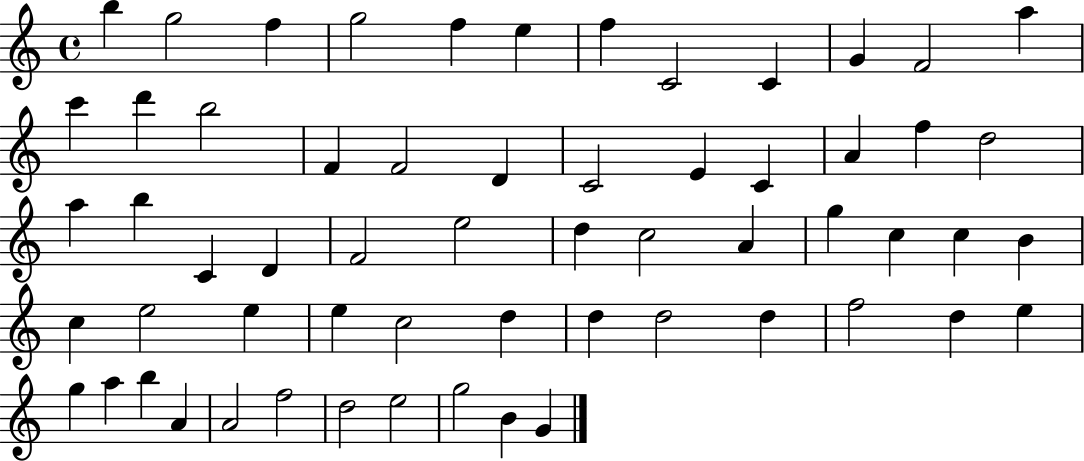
{
  \clef treble
  \time 4/4
  \defaultTimeSignature
  \key c \major
  b''4 g''2 f''4 | g''2 f''4 e''4 | f''4 c'2 c'4 | g'4 f'2 a''4 | \break c'''4 d'''4 b''2 | f'4 f'2 d'4 | c'2 e'4 c'4 | a'4 f''4 d''2 | \break a''4 b''4 c'4 d'4 | f'2 e''2 | d''4 c''2 a'4 | g''4 c''4 c''4 b'4 | \break c''4 e''2 e''4 | e''4 c''2 d''4 | d''4 d''2 d''4 | f''2 d''4 e''4 | \break g''4 a''4 b''4 a'4 | a'2 f''2 | d''2 e''2 | g''2 b'4 g'4 | \break \bar "|."
}